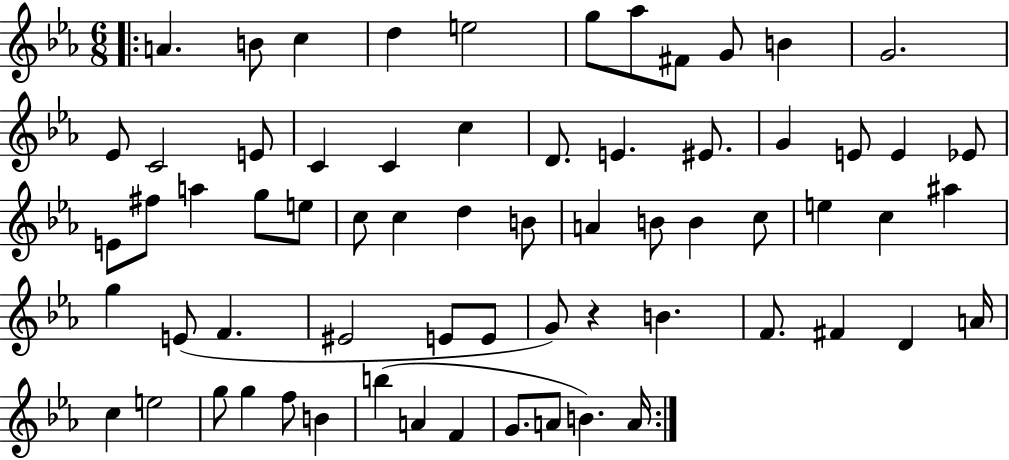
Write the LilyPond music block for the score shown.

{
  \clef treble
  \numericTimeSignature
  \time 6/8
  \key ees \major
  \repeat volta 2 { \bar ".|:" a'4. b'8 c''4 | d''4 e''2 | g''8 aes''8 fis'8 g'8 b'4 | g'2. | \break ees'8 c'2 e'8 | c'4 c'4 c''4 | d'8. e'4. eis'8. | g'4 e'8 e'4 ees'8 | \break e'8 fis''8 a''4 g''8 e''8 | c''8 c''4 d''4 b'8 | a'4 b'8 b'4 c''8 | e''4 c''4 ais''4 | \break g''4 e'8( f'4. | eis'2 e'8 e'8 | g'8) r4 b'4. | f'8. fis'4 d'4 a'16 | \break c''4 e''2 | g''8 g''4 f''8 b'4 | b''4( a'4 f'4 | g'8. a'8 b'4.) a'16 | \break }
}